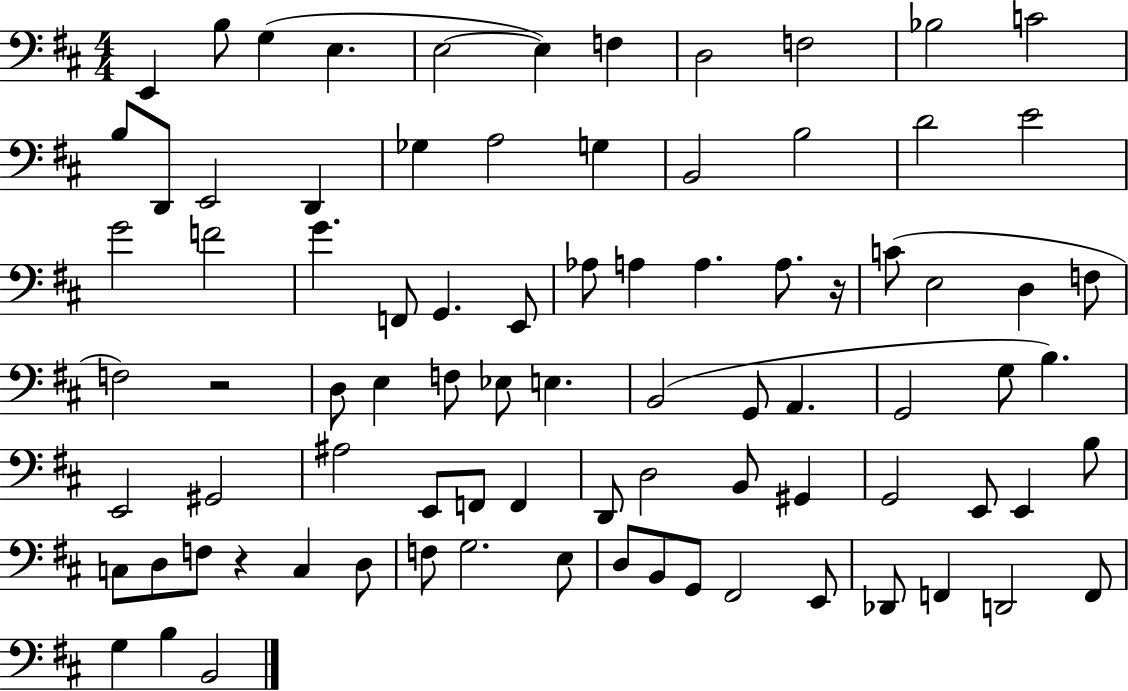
{
  \clef bass
  \numericTimeSignature
  \time 4/4
  \key d \major
  e,4 b8 g4( e4. | e2~ e4) f4 | d2 f2 | bes2 c'2 | \break b8 d,8 e,2 d,4 | ges4 a2 g4 | b,2 b2 | d'2 e'2 | \break g'2 f'2 | g'4. f,8 g,4. e,8 | aes8 a4 a4. a8. r16 | c'8( e2 d4 f8 | \break f2) r2 | d8 e4 f8 ees8 e4. | b,2( g,8 a,4. | g,2 g8 b4.) | \break e,2 gis,2 | ais2 e,8 f,8 f,4 | d,8 d2 b,8 gis,4 | g,2 e,8 e,4 b8 | \break c8 d8 f8 r4 c4 d8 | f8 g2. e8 | d8 b,8 g,8 fis,2 e,8 | des,8 f,4 d,2 f,8 | \break g4 b4 b,2 | \bar "|."
}